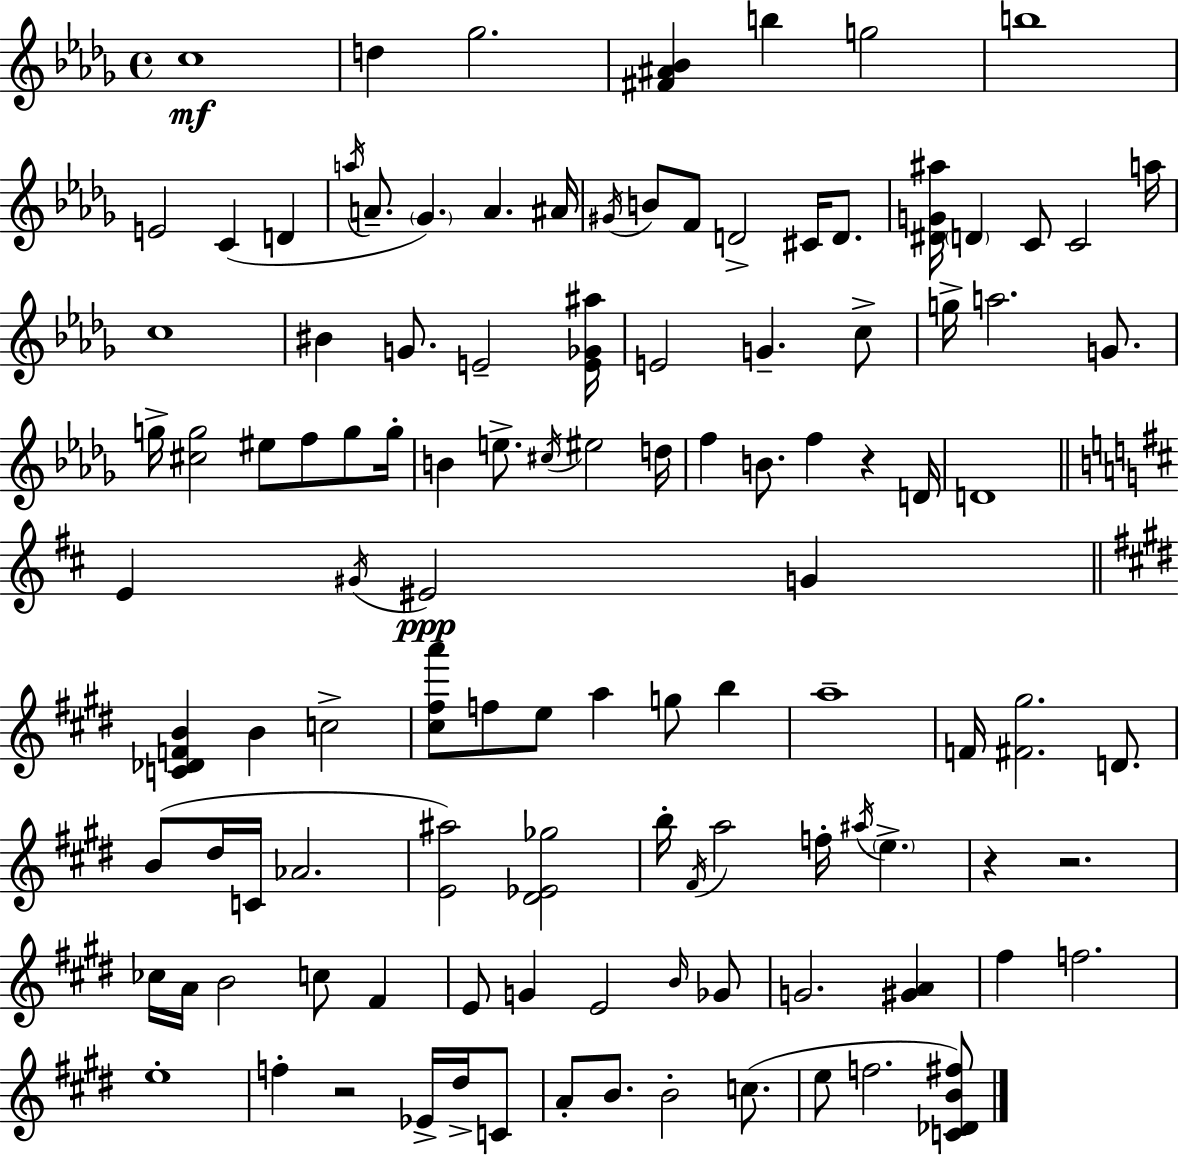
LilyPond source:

{
  \clef treble
  \time 4/4
  \defaultTimeSignature
  \key bes \minor
  c''1\mf | d''4 ges''2. | <fis' ais' bes'>4 b''4 g''2 | b''1 | \break e'2 c'4( d'4 | \acciaccatura { a''16 } a'8.-- \parenthesize ges'4.) a'4. ais'16 | \acciaccatura { gis'16 } b'8 f'8 d'2-> cis'16 d'8. | <dis' g' ais''>16 \parenthesize d'4 c'8 c'2 a''16 | \break c''1 | bis'4 g'8. e'2-- <e' ges' ais''>16 | e'2 g'4.-- c''8-> | g''16-> a''2. g'8. | \break g''16-> <cis'' g''>2 eis''8 f''8 g''8 g''16-. | b'4 e''8.-> \acciaccatura { cis''16 } eis''2 d''16 | f''4 b'8. f''4 r4 d'16 | d'1 | \break \bar "||" \break \key d \major e'4 \acciaccatura { gis'16 } eis'2\ppp g'4 | \bar "||" \break \key e \major <c' des' f' b'>4 b'4 c''2-> | <cis'' fis'' a'''>8 f''8 e''8 a''4 g''8 b''4 | a''1-- | f'16 <fis' gis''>2. d'8. | \break b'8( dis''16 c'16 aes'2. | <e' ais''>2) <dis' ees' ges''>2 | b''16-. \acciaccatura { fis'16 } a''2 f''16-. \acciaccatura { ais''16 } \parenthesize e''4.-> | r4 r2. | \break ces''16 a'16 b'2 c''8 fis'4 | e'8 g'4 e'2 \grace { b'16 } ges'8 | g'2. <gis' a'>4 | fis''4 f''2. | \break e''1-. | f''4-. r2 ees'16-> dis''16-> c'8 | a'8-. b'8. b'2-. c''8.( | e''8 f''2. <c' des' b' fis''>8) | \break \bar "|."
}